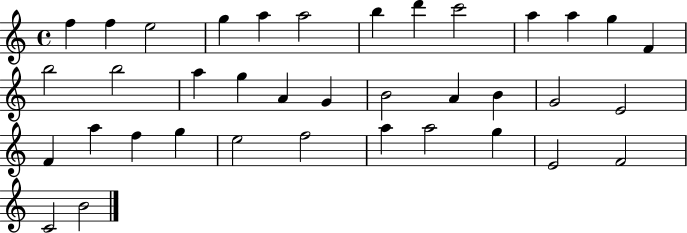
{
  \clef treble
  \time 4/4
  \defaultTimeSignature
  \key c \major
  f''4 f''4 e''2 | g''4 a''4 a''2 | b''4 d'''4 c'''2 | a''4 a''4 g''4 f'4 | \break b''2 b''2 | a''4 g''4 a'4 g'4 | b'2 a'4 b'4 | g'2 e'2 | \break f'4 a''4 f''4 g''4 | e''2 f''2 | a''4 a''2 g''4 | e'2 f'2 | \break c'2 b'2 | \bar "|."
}